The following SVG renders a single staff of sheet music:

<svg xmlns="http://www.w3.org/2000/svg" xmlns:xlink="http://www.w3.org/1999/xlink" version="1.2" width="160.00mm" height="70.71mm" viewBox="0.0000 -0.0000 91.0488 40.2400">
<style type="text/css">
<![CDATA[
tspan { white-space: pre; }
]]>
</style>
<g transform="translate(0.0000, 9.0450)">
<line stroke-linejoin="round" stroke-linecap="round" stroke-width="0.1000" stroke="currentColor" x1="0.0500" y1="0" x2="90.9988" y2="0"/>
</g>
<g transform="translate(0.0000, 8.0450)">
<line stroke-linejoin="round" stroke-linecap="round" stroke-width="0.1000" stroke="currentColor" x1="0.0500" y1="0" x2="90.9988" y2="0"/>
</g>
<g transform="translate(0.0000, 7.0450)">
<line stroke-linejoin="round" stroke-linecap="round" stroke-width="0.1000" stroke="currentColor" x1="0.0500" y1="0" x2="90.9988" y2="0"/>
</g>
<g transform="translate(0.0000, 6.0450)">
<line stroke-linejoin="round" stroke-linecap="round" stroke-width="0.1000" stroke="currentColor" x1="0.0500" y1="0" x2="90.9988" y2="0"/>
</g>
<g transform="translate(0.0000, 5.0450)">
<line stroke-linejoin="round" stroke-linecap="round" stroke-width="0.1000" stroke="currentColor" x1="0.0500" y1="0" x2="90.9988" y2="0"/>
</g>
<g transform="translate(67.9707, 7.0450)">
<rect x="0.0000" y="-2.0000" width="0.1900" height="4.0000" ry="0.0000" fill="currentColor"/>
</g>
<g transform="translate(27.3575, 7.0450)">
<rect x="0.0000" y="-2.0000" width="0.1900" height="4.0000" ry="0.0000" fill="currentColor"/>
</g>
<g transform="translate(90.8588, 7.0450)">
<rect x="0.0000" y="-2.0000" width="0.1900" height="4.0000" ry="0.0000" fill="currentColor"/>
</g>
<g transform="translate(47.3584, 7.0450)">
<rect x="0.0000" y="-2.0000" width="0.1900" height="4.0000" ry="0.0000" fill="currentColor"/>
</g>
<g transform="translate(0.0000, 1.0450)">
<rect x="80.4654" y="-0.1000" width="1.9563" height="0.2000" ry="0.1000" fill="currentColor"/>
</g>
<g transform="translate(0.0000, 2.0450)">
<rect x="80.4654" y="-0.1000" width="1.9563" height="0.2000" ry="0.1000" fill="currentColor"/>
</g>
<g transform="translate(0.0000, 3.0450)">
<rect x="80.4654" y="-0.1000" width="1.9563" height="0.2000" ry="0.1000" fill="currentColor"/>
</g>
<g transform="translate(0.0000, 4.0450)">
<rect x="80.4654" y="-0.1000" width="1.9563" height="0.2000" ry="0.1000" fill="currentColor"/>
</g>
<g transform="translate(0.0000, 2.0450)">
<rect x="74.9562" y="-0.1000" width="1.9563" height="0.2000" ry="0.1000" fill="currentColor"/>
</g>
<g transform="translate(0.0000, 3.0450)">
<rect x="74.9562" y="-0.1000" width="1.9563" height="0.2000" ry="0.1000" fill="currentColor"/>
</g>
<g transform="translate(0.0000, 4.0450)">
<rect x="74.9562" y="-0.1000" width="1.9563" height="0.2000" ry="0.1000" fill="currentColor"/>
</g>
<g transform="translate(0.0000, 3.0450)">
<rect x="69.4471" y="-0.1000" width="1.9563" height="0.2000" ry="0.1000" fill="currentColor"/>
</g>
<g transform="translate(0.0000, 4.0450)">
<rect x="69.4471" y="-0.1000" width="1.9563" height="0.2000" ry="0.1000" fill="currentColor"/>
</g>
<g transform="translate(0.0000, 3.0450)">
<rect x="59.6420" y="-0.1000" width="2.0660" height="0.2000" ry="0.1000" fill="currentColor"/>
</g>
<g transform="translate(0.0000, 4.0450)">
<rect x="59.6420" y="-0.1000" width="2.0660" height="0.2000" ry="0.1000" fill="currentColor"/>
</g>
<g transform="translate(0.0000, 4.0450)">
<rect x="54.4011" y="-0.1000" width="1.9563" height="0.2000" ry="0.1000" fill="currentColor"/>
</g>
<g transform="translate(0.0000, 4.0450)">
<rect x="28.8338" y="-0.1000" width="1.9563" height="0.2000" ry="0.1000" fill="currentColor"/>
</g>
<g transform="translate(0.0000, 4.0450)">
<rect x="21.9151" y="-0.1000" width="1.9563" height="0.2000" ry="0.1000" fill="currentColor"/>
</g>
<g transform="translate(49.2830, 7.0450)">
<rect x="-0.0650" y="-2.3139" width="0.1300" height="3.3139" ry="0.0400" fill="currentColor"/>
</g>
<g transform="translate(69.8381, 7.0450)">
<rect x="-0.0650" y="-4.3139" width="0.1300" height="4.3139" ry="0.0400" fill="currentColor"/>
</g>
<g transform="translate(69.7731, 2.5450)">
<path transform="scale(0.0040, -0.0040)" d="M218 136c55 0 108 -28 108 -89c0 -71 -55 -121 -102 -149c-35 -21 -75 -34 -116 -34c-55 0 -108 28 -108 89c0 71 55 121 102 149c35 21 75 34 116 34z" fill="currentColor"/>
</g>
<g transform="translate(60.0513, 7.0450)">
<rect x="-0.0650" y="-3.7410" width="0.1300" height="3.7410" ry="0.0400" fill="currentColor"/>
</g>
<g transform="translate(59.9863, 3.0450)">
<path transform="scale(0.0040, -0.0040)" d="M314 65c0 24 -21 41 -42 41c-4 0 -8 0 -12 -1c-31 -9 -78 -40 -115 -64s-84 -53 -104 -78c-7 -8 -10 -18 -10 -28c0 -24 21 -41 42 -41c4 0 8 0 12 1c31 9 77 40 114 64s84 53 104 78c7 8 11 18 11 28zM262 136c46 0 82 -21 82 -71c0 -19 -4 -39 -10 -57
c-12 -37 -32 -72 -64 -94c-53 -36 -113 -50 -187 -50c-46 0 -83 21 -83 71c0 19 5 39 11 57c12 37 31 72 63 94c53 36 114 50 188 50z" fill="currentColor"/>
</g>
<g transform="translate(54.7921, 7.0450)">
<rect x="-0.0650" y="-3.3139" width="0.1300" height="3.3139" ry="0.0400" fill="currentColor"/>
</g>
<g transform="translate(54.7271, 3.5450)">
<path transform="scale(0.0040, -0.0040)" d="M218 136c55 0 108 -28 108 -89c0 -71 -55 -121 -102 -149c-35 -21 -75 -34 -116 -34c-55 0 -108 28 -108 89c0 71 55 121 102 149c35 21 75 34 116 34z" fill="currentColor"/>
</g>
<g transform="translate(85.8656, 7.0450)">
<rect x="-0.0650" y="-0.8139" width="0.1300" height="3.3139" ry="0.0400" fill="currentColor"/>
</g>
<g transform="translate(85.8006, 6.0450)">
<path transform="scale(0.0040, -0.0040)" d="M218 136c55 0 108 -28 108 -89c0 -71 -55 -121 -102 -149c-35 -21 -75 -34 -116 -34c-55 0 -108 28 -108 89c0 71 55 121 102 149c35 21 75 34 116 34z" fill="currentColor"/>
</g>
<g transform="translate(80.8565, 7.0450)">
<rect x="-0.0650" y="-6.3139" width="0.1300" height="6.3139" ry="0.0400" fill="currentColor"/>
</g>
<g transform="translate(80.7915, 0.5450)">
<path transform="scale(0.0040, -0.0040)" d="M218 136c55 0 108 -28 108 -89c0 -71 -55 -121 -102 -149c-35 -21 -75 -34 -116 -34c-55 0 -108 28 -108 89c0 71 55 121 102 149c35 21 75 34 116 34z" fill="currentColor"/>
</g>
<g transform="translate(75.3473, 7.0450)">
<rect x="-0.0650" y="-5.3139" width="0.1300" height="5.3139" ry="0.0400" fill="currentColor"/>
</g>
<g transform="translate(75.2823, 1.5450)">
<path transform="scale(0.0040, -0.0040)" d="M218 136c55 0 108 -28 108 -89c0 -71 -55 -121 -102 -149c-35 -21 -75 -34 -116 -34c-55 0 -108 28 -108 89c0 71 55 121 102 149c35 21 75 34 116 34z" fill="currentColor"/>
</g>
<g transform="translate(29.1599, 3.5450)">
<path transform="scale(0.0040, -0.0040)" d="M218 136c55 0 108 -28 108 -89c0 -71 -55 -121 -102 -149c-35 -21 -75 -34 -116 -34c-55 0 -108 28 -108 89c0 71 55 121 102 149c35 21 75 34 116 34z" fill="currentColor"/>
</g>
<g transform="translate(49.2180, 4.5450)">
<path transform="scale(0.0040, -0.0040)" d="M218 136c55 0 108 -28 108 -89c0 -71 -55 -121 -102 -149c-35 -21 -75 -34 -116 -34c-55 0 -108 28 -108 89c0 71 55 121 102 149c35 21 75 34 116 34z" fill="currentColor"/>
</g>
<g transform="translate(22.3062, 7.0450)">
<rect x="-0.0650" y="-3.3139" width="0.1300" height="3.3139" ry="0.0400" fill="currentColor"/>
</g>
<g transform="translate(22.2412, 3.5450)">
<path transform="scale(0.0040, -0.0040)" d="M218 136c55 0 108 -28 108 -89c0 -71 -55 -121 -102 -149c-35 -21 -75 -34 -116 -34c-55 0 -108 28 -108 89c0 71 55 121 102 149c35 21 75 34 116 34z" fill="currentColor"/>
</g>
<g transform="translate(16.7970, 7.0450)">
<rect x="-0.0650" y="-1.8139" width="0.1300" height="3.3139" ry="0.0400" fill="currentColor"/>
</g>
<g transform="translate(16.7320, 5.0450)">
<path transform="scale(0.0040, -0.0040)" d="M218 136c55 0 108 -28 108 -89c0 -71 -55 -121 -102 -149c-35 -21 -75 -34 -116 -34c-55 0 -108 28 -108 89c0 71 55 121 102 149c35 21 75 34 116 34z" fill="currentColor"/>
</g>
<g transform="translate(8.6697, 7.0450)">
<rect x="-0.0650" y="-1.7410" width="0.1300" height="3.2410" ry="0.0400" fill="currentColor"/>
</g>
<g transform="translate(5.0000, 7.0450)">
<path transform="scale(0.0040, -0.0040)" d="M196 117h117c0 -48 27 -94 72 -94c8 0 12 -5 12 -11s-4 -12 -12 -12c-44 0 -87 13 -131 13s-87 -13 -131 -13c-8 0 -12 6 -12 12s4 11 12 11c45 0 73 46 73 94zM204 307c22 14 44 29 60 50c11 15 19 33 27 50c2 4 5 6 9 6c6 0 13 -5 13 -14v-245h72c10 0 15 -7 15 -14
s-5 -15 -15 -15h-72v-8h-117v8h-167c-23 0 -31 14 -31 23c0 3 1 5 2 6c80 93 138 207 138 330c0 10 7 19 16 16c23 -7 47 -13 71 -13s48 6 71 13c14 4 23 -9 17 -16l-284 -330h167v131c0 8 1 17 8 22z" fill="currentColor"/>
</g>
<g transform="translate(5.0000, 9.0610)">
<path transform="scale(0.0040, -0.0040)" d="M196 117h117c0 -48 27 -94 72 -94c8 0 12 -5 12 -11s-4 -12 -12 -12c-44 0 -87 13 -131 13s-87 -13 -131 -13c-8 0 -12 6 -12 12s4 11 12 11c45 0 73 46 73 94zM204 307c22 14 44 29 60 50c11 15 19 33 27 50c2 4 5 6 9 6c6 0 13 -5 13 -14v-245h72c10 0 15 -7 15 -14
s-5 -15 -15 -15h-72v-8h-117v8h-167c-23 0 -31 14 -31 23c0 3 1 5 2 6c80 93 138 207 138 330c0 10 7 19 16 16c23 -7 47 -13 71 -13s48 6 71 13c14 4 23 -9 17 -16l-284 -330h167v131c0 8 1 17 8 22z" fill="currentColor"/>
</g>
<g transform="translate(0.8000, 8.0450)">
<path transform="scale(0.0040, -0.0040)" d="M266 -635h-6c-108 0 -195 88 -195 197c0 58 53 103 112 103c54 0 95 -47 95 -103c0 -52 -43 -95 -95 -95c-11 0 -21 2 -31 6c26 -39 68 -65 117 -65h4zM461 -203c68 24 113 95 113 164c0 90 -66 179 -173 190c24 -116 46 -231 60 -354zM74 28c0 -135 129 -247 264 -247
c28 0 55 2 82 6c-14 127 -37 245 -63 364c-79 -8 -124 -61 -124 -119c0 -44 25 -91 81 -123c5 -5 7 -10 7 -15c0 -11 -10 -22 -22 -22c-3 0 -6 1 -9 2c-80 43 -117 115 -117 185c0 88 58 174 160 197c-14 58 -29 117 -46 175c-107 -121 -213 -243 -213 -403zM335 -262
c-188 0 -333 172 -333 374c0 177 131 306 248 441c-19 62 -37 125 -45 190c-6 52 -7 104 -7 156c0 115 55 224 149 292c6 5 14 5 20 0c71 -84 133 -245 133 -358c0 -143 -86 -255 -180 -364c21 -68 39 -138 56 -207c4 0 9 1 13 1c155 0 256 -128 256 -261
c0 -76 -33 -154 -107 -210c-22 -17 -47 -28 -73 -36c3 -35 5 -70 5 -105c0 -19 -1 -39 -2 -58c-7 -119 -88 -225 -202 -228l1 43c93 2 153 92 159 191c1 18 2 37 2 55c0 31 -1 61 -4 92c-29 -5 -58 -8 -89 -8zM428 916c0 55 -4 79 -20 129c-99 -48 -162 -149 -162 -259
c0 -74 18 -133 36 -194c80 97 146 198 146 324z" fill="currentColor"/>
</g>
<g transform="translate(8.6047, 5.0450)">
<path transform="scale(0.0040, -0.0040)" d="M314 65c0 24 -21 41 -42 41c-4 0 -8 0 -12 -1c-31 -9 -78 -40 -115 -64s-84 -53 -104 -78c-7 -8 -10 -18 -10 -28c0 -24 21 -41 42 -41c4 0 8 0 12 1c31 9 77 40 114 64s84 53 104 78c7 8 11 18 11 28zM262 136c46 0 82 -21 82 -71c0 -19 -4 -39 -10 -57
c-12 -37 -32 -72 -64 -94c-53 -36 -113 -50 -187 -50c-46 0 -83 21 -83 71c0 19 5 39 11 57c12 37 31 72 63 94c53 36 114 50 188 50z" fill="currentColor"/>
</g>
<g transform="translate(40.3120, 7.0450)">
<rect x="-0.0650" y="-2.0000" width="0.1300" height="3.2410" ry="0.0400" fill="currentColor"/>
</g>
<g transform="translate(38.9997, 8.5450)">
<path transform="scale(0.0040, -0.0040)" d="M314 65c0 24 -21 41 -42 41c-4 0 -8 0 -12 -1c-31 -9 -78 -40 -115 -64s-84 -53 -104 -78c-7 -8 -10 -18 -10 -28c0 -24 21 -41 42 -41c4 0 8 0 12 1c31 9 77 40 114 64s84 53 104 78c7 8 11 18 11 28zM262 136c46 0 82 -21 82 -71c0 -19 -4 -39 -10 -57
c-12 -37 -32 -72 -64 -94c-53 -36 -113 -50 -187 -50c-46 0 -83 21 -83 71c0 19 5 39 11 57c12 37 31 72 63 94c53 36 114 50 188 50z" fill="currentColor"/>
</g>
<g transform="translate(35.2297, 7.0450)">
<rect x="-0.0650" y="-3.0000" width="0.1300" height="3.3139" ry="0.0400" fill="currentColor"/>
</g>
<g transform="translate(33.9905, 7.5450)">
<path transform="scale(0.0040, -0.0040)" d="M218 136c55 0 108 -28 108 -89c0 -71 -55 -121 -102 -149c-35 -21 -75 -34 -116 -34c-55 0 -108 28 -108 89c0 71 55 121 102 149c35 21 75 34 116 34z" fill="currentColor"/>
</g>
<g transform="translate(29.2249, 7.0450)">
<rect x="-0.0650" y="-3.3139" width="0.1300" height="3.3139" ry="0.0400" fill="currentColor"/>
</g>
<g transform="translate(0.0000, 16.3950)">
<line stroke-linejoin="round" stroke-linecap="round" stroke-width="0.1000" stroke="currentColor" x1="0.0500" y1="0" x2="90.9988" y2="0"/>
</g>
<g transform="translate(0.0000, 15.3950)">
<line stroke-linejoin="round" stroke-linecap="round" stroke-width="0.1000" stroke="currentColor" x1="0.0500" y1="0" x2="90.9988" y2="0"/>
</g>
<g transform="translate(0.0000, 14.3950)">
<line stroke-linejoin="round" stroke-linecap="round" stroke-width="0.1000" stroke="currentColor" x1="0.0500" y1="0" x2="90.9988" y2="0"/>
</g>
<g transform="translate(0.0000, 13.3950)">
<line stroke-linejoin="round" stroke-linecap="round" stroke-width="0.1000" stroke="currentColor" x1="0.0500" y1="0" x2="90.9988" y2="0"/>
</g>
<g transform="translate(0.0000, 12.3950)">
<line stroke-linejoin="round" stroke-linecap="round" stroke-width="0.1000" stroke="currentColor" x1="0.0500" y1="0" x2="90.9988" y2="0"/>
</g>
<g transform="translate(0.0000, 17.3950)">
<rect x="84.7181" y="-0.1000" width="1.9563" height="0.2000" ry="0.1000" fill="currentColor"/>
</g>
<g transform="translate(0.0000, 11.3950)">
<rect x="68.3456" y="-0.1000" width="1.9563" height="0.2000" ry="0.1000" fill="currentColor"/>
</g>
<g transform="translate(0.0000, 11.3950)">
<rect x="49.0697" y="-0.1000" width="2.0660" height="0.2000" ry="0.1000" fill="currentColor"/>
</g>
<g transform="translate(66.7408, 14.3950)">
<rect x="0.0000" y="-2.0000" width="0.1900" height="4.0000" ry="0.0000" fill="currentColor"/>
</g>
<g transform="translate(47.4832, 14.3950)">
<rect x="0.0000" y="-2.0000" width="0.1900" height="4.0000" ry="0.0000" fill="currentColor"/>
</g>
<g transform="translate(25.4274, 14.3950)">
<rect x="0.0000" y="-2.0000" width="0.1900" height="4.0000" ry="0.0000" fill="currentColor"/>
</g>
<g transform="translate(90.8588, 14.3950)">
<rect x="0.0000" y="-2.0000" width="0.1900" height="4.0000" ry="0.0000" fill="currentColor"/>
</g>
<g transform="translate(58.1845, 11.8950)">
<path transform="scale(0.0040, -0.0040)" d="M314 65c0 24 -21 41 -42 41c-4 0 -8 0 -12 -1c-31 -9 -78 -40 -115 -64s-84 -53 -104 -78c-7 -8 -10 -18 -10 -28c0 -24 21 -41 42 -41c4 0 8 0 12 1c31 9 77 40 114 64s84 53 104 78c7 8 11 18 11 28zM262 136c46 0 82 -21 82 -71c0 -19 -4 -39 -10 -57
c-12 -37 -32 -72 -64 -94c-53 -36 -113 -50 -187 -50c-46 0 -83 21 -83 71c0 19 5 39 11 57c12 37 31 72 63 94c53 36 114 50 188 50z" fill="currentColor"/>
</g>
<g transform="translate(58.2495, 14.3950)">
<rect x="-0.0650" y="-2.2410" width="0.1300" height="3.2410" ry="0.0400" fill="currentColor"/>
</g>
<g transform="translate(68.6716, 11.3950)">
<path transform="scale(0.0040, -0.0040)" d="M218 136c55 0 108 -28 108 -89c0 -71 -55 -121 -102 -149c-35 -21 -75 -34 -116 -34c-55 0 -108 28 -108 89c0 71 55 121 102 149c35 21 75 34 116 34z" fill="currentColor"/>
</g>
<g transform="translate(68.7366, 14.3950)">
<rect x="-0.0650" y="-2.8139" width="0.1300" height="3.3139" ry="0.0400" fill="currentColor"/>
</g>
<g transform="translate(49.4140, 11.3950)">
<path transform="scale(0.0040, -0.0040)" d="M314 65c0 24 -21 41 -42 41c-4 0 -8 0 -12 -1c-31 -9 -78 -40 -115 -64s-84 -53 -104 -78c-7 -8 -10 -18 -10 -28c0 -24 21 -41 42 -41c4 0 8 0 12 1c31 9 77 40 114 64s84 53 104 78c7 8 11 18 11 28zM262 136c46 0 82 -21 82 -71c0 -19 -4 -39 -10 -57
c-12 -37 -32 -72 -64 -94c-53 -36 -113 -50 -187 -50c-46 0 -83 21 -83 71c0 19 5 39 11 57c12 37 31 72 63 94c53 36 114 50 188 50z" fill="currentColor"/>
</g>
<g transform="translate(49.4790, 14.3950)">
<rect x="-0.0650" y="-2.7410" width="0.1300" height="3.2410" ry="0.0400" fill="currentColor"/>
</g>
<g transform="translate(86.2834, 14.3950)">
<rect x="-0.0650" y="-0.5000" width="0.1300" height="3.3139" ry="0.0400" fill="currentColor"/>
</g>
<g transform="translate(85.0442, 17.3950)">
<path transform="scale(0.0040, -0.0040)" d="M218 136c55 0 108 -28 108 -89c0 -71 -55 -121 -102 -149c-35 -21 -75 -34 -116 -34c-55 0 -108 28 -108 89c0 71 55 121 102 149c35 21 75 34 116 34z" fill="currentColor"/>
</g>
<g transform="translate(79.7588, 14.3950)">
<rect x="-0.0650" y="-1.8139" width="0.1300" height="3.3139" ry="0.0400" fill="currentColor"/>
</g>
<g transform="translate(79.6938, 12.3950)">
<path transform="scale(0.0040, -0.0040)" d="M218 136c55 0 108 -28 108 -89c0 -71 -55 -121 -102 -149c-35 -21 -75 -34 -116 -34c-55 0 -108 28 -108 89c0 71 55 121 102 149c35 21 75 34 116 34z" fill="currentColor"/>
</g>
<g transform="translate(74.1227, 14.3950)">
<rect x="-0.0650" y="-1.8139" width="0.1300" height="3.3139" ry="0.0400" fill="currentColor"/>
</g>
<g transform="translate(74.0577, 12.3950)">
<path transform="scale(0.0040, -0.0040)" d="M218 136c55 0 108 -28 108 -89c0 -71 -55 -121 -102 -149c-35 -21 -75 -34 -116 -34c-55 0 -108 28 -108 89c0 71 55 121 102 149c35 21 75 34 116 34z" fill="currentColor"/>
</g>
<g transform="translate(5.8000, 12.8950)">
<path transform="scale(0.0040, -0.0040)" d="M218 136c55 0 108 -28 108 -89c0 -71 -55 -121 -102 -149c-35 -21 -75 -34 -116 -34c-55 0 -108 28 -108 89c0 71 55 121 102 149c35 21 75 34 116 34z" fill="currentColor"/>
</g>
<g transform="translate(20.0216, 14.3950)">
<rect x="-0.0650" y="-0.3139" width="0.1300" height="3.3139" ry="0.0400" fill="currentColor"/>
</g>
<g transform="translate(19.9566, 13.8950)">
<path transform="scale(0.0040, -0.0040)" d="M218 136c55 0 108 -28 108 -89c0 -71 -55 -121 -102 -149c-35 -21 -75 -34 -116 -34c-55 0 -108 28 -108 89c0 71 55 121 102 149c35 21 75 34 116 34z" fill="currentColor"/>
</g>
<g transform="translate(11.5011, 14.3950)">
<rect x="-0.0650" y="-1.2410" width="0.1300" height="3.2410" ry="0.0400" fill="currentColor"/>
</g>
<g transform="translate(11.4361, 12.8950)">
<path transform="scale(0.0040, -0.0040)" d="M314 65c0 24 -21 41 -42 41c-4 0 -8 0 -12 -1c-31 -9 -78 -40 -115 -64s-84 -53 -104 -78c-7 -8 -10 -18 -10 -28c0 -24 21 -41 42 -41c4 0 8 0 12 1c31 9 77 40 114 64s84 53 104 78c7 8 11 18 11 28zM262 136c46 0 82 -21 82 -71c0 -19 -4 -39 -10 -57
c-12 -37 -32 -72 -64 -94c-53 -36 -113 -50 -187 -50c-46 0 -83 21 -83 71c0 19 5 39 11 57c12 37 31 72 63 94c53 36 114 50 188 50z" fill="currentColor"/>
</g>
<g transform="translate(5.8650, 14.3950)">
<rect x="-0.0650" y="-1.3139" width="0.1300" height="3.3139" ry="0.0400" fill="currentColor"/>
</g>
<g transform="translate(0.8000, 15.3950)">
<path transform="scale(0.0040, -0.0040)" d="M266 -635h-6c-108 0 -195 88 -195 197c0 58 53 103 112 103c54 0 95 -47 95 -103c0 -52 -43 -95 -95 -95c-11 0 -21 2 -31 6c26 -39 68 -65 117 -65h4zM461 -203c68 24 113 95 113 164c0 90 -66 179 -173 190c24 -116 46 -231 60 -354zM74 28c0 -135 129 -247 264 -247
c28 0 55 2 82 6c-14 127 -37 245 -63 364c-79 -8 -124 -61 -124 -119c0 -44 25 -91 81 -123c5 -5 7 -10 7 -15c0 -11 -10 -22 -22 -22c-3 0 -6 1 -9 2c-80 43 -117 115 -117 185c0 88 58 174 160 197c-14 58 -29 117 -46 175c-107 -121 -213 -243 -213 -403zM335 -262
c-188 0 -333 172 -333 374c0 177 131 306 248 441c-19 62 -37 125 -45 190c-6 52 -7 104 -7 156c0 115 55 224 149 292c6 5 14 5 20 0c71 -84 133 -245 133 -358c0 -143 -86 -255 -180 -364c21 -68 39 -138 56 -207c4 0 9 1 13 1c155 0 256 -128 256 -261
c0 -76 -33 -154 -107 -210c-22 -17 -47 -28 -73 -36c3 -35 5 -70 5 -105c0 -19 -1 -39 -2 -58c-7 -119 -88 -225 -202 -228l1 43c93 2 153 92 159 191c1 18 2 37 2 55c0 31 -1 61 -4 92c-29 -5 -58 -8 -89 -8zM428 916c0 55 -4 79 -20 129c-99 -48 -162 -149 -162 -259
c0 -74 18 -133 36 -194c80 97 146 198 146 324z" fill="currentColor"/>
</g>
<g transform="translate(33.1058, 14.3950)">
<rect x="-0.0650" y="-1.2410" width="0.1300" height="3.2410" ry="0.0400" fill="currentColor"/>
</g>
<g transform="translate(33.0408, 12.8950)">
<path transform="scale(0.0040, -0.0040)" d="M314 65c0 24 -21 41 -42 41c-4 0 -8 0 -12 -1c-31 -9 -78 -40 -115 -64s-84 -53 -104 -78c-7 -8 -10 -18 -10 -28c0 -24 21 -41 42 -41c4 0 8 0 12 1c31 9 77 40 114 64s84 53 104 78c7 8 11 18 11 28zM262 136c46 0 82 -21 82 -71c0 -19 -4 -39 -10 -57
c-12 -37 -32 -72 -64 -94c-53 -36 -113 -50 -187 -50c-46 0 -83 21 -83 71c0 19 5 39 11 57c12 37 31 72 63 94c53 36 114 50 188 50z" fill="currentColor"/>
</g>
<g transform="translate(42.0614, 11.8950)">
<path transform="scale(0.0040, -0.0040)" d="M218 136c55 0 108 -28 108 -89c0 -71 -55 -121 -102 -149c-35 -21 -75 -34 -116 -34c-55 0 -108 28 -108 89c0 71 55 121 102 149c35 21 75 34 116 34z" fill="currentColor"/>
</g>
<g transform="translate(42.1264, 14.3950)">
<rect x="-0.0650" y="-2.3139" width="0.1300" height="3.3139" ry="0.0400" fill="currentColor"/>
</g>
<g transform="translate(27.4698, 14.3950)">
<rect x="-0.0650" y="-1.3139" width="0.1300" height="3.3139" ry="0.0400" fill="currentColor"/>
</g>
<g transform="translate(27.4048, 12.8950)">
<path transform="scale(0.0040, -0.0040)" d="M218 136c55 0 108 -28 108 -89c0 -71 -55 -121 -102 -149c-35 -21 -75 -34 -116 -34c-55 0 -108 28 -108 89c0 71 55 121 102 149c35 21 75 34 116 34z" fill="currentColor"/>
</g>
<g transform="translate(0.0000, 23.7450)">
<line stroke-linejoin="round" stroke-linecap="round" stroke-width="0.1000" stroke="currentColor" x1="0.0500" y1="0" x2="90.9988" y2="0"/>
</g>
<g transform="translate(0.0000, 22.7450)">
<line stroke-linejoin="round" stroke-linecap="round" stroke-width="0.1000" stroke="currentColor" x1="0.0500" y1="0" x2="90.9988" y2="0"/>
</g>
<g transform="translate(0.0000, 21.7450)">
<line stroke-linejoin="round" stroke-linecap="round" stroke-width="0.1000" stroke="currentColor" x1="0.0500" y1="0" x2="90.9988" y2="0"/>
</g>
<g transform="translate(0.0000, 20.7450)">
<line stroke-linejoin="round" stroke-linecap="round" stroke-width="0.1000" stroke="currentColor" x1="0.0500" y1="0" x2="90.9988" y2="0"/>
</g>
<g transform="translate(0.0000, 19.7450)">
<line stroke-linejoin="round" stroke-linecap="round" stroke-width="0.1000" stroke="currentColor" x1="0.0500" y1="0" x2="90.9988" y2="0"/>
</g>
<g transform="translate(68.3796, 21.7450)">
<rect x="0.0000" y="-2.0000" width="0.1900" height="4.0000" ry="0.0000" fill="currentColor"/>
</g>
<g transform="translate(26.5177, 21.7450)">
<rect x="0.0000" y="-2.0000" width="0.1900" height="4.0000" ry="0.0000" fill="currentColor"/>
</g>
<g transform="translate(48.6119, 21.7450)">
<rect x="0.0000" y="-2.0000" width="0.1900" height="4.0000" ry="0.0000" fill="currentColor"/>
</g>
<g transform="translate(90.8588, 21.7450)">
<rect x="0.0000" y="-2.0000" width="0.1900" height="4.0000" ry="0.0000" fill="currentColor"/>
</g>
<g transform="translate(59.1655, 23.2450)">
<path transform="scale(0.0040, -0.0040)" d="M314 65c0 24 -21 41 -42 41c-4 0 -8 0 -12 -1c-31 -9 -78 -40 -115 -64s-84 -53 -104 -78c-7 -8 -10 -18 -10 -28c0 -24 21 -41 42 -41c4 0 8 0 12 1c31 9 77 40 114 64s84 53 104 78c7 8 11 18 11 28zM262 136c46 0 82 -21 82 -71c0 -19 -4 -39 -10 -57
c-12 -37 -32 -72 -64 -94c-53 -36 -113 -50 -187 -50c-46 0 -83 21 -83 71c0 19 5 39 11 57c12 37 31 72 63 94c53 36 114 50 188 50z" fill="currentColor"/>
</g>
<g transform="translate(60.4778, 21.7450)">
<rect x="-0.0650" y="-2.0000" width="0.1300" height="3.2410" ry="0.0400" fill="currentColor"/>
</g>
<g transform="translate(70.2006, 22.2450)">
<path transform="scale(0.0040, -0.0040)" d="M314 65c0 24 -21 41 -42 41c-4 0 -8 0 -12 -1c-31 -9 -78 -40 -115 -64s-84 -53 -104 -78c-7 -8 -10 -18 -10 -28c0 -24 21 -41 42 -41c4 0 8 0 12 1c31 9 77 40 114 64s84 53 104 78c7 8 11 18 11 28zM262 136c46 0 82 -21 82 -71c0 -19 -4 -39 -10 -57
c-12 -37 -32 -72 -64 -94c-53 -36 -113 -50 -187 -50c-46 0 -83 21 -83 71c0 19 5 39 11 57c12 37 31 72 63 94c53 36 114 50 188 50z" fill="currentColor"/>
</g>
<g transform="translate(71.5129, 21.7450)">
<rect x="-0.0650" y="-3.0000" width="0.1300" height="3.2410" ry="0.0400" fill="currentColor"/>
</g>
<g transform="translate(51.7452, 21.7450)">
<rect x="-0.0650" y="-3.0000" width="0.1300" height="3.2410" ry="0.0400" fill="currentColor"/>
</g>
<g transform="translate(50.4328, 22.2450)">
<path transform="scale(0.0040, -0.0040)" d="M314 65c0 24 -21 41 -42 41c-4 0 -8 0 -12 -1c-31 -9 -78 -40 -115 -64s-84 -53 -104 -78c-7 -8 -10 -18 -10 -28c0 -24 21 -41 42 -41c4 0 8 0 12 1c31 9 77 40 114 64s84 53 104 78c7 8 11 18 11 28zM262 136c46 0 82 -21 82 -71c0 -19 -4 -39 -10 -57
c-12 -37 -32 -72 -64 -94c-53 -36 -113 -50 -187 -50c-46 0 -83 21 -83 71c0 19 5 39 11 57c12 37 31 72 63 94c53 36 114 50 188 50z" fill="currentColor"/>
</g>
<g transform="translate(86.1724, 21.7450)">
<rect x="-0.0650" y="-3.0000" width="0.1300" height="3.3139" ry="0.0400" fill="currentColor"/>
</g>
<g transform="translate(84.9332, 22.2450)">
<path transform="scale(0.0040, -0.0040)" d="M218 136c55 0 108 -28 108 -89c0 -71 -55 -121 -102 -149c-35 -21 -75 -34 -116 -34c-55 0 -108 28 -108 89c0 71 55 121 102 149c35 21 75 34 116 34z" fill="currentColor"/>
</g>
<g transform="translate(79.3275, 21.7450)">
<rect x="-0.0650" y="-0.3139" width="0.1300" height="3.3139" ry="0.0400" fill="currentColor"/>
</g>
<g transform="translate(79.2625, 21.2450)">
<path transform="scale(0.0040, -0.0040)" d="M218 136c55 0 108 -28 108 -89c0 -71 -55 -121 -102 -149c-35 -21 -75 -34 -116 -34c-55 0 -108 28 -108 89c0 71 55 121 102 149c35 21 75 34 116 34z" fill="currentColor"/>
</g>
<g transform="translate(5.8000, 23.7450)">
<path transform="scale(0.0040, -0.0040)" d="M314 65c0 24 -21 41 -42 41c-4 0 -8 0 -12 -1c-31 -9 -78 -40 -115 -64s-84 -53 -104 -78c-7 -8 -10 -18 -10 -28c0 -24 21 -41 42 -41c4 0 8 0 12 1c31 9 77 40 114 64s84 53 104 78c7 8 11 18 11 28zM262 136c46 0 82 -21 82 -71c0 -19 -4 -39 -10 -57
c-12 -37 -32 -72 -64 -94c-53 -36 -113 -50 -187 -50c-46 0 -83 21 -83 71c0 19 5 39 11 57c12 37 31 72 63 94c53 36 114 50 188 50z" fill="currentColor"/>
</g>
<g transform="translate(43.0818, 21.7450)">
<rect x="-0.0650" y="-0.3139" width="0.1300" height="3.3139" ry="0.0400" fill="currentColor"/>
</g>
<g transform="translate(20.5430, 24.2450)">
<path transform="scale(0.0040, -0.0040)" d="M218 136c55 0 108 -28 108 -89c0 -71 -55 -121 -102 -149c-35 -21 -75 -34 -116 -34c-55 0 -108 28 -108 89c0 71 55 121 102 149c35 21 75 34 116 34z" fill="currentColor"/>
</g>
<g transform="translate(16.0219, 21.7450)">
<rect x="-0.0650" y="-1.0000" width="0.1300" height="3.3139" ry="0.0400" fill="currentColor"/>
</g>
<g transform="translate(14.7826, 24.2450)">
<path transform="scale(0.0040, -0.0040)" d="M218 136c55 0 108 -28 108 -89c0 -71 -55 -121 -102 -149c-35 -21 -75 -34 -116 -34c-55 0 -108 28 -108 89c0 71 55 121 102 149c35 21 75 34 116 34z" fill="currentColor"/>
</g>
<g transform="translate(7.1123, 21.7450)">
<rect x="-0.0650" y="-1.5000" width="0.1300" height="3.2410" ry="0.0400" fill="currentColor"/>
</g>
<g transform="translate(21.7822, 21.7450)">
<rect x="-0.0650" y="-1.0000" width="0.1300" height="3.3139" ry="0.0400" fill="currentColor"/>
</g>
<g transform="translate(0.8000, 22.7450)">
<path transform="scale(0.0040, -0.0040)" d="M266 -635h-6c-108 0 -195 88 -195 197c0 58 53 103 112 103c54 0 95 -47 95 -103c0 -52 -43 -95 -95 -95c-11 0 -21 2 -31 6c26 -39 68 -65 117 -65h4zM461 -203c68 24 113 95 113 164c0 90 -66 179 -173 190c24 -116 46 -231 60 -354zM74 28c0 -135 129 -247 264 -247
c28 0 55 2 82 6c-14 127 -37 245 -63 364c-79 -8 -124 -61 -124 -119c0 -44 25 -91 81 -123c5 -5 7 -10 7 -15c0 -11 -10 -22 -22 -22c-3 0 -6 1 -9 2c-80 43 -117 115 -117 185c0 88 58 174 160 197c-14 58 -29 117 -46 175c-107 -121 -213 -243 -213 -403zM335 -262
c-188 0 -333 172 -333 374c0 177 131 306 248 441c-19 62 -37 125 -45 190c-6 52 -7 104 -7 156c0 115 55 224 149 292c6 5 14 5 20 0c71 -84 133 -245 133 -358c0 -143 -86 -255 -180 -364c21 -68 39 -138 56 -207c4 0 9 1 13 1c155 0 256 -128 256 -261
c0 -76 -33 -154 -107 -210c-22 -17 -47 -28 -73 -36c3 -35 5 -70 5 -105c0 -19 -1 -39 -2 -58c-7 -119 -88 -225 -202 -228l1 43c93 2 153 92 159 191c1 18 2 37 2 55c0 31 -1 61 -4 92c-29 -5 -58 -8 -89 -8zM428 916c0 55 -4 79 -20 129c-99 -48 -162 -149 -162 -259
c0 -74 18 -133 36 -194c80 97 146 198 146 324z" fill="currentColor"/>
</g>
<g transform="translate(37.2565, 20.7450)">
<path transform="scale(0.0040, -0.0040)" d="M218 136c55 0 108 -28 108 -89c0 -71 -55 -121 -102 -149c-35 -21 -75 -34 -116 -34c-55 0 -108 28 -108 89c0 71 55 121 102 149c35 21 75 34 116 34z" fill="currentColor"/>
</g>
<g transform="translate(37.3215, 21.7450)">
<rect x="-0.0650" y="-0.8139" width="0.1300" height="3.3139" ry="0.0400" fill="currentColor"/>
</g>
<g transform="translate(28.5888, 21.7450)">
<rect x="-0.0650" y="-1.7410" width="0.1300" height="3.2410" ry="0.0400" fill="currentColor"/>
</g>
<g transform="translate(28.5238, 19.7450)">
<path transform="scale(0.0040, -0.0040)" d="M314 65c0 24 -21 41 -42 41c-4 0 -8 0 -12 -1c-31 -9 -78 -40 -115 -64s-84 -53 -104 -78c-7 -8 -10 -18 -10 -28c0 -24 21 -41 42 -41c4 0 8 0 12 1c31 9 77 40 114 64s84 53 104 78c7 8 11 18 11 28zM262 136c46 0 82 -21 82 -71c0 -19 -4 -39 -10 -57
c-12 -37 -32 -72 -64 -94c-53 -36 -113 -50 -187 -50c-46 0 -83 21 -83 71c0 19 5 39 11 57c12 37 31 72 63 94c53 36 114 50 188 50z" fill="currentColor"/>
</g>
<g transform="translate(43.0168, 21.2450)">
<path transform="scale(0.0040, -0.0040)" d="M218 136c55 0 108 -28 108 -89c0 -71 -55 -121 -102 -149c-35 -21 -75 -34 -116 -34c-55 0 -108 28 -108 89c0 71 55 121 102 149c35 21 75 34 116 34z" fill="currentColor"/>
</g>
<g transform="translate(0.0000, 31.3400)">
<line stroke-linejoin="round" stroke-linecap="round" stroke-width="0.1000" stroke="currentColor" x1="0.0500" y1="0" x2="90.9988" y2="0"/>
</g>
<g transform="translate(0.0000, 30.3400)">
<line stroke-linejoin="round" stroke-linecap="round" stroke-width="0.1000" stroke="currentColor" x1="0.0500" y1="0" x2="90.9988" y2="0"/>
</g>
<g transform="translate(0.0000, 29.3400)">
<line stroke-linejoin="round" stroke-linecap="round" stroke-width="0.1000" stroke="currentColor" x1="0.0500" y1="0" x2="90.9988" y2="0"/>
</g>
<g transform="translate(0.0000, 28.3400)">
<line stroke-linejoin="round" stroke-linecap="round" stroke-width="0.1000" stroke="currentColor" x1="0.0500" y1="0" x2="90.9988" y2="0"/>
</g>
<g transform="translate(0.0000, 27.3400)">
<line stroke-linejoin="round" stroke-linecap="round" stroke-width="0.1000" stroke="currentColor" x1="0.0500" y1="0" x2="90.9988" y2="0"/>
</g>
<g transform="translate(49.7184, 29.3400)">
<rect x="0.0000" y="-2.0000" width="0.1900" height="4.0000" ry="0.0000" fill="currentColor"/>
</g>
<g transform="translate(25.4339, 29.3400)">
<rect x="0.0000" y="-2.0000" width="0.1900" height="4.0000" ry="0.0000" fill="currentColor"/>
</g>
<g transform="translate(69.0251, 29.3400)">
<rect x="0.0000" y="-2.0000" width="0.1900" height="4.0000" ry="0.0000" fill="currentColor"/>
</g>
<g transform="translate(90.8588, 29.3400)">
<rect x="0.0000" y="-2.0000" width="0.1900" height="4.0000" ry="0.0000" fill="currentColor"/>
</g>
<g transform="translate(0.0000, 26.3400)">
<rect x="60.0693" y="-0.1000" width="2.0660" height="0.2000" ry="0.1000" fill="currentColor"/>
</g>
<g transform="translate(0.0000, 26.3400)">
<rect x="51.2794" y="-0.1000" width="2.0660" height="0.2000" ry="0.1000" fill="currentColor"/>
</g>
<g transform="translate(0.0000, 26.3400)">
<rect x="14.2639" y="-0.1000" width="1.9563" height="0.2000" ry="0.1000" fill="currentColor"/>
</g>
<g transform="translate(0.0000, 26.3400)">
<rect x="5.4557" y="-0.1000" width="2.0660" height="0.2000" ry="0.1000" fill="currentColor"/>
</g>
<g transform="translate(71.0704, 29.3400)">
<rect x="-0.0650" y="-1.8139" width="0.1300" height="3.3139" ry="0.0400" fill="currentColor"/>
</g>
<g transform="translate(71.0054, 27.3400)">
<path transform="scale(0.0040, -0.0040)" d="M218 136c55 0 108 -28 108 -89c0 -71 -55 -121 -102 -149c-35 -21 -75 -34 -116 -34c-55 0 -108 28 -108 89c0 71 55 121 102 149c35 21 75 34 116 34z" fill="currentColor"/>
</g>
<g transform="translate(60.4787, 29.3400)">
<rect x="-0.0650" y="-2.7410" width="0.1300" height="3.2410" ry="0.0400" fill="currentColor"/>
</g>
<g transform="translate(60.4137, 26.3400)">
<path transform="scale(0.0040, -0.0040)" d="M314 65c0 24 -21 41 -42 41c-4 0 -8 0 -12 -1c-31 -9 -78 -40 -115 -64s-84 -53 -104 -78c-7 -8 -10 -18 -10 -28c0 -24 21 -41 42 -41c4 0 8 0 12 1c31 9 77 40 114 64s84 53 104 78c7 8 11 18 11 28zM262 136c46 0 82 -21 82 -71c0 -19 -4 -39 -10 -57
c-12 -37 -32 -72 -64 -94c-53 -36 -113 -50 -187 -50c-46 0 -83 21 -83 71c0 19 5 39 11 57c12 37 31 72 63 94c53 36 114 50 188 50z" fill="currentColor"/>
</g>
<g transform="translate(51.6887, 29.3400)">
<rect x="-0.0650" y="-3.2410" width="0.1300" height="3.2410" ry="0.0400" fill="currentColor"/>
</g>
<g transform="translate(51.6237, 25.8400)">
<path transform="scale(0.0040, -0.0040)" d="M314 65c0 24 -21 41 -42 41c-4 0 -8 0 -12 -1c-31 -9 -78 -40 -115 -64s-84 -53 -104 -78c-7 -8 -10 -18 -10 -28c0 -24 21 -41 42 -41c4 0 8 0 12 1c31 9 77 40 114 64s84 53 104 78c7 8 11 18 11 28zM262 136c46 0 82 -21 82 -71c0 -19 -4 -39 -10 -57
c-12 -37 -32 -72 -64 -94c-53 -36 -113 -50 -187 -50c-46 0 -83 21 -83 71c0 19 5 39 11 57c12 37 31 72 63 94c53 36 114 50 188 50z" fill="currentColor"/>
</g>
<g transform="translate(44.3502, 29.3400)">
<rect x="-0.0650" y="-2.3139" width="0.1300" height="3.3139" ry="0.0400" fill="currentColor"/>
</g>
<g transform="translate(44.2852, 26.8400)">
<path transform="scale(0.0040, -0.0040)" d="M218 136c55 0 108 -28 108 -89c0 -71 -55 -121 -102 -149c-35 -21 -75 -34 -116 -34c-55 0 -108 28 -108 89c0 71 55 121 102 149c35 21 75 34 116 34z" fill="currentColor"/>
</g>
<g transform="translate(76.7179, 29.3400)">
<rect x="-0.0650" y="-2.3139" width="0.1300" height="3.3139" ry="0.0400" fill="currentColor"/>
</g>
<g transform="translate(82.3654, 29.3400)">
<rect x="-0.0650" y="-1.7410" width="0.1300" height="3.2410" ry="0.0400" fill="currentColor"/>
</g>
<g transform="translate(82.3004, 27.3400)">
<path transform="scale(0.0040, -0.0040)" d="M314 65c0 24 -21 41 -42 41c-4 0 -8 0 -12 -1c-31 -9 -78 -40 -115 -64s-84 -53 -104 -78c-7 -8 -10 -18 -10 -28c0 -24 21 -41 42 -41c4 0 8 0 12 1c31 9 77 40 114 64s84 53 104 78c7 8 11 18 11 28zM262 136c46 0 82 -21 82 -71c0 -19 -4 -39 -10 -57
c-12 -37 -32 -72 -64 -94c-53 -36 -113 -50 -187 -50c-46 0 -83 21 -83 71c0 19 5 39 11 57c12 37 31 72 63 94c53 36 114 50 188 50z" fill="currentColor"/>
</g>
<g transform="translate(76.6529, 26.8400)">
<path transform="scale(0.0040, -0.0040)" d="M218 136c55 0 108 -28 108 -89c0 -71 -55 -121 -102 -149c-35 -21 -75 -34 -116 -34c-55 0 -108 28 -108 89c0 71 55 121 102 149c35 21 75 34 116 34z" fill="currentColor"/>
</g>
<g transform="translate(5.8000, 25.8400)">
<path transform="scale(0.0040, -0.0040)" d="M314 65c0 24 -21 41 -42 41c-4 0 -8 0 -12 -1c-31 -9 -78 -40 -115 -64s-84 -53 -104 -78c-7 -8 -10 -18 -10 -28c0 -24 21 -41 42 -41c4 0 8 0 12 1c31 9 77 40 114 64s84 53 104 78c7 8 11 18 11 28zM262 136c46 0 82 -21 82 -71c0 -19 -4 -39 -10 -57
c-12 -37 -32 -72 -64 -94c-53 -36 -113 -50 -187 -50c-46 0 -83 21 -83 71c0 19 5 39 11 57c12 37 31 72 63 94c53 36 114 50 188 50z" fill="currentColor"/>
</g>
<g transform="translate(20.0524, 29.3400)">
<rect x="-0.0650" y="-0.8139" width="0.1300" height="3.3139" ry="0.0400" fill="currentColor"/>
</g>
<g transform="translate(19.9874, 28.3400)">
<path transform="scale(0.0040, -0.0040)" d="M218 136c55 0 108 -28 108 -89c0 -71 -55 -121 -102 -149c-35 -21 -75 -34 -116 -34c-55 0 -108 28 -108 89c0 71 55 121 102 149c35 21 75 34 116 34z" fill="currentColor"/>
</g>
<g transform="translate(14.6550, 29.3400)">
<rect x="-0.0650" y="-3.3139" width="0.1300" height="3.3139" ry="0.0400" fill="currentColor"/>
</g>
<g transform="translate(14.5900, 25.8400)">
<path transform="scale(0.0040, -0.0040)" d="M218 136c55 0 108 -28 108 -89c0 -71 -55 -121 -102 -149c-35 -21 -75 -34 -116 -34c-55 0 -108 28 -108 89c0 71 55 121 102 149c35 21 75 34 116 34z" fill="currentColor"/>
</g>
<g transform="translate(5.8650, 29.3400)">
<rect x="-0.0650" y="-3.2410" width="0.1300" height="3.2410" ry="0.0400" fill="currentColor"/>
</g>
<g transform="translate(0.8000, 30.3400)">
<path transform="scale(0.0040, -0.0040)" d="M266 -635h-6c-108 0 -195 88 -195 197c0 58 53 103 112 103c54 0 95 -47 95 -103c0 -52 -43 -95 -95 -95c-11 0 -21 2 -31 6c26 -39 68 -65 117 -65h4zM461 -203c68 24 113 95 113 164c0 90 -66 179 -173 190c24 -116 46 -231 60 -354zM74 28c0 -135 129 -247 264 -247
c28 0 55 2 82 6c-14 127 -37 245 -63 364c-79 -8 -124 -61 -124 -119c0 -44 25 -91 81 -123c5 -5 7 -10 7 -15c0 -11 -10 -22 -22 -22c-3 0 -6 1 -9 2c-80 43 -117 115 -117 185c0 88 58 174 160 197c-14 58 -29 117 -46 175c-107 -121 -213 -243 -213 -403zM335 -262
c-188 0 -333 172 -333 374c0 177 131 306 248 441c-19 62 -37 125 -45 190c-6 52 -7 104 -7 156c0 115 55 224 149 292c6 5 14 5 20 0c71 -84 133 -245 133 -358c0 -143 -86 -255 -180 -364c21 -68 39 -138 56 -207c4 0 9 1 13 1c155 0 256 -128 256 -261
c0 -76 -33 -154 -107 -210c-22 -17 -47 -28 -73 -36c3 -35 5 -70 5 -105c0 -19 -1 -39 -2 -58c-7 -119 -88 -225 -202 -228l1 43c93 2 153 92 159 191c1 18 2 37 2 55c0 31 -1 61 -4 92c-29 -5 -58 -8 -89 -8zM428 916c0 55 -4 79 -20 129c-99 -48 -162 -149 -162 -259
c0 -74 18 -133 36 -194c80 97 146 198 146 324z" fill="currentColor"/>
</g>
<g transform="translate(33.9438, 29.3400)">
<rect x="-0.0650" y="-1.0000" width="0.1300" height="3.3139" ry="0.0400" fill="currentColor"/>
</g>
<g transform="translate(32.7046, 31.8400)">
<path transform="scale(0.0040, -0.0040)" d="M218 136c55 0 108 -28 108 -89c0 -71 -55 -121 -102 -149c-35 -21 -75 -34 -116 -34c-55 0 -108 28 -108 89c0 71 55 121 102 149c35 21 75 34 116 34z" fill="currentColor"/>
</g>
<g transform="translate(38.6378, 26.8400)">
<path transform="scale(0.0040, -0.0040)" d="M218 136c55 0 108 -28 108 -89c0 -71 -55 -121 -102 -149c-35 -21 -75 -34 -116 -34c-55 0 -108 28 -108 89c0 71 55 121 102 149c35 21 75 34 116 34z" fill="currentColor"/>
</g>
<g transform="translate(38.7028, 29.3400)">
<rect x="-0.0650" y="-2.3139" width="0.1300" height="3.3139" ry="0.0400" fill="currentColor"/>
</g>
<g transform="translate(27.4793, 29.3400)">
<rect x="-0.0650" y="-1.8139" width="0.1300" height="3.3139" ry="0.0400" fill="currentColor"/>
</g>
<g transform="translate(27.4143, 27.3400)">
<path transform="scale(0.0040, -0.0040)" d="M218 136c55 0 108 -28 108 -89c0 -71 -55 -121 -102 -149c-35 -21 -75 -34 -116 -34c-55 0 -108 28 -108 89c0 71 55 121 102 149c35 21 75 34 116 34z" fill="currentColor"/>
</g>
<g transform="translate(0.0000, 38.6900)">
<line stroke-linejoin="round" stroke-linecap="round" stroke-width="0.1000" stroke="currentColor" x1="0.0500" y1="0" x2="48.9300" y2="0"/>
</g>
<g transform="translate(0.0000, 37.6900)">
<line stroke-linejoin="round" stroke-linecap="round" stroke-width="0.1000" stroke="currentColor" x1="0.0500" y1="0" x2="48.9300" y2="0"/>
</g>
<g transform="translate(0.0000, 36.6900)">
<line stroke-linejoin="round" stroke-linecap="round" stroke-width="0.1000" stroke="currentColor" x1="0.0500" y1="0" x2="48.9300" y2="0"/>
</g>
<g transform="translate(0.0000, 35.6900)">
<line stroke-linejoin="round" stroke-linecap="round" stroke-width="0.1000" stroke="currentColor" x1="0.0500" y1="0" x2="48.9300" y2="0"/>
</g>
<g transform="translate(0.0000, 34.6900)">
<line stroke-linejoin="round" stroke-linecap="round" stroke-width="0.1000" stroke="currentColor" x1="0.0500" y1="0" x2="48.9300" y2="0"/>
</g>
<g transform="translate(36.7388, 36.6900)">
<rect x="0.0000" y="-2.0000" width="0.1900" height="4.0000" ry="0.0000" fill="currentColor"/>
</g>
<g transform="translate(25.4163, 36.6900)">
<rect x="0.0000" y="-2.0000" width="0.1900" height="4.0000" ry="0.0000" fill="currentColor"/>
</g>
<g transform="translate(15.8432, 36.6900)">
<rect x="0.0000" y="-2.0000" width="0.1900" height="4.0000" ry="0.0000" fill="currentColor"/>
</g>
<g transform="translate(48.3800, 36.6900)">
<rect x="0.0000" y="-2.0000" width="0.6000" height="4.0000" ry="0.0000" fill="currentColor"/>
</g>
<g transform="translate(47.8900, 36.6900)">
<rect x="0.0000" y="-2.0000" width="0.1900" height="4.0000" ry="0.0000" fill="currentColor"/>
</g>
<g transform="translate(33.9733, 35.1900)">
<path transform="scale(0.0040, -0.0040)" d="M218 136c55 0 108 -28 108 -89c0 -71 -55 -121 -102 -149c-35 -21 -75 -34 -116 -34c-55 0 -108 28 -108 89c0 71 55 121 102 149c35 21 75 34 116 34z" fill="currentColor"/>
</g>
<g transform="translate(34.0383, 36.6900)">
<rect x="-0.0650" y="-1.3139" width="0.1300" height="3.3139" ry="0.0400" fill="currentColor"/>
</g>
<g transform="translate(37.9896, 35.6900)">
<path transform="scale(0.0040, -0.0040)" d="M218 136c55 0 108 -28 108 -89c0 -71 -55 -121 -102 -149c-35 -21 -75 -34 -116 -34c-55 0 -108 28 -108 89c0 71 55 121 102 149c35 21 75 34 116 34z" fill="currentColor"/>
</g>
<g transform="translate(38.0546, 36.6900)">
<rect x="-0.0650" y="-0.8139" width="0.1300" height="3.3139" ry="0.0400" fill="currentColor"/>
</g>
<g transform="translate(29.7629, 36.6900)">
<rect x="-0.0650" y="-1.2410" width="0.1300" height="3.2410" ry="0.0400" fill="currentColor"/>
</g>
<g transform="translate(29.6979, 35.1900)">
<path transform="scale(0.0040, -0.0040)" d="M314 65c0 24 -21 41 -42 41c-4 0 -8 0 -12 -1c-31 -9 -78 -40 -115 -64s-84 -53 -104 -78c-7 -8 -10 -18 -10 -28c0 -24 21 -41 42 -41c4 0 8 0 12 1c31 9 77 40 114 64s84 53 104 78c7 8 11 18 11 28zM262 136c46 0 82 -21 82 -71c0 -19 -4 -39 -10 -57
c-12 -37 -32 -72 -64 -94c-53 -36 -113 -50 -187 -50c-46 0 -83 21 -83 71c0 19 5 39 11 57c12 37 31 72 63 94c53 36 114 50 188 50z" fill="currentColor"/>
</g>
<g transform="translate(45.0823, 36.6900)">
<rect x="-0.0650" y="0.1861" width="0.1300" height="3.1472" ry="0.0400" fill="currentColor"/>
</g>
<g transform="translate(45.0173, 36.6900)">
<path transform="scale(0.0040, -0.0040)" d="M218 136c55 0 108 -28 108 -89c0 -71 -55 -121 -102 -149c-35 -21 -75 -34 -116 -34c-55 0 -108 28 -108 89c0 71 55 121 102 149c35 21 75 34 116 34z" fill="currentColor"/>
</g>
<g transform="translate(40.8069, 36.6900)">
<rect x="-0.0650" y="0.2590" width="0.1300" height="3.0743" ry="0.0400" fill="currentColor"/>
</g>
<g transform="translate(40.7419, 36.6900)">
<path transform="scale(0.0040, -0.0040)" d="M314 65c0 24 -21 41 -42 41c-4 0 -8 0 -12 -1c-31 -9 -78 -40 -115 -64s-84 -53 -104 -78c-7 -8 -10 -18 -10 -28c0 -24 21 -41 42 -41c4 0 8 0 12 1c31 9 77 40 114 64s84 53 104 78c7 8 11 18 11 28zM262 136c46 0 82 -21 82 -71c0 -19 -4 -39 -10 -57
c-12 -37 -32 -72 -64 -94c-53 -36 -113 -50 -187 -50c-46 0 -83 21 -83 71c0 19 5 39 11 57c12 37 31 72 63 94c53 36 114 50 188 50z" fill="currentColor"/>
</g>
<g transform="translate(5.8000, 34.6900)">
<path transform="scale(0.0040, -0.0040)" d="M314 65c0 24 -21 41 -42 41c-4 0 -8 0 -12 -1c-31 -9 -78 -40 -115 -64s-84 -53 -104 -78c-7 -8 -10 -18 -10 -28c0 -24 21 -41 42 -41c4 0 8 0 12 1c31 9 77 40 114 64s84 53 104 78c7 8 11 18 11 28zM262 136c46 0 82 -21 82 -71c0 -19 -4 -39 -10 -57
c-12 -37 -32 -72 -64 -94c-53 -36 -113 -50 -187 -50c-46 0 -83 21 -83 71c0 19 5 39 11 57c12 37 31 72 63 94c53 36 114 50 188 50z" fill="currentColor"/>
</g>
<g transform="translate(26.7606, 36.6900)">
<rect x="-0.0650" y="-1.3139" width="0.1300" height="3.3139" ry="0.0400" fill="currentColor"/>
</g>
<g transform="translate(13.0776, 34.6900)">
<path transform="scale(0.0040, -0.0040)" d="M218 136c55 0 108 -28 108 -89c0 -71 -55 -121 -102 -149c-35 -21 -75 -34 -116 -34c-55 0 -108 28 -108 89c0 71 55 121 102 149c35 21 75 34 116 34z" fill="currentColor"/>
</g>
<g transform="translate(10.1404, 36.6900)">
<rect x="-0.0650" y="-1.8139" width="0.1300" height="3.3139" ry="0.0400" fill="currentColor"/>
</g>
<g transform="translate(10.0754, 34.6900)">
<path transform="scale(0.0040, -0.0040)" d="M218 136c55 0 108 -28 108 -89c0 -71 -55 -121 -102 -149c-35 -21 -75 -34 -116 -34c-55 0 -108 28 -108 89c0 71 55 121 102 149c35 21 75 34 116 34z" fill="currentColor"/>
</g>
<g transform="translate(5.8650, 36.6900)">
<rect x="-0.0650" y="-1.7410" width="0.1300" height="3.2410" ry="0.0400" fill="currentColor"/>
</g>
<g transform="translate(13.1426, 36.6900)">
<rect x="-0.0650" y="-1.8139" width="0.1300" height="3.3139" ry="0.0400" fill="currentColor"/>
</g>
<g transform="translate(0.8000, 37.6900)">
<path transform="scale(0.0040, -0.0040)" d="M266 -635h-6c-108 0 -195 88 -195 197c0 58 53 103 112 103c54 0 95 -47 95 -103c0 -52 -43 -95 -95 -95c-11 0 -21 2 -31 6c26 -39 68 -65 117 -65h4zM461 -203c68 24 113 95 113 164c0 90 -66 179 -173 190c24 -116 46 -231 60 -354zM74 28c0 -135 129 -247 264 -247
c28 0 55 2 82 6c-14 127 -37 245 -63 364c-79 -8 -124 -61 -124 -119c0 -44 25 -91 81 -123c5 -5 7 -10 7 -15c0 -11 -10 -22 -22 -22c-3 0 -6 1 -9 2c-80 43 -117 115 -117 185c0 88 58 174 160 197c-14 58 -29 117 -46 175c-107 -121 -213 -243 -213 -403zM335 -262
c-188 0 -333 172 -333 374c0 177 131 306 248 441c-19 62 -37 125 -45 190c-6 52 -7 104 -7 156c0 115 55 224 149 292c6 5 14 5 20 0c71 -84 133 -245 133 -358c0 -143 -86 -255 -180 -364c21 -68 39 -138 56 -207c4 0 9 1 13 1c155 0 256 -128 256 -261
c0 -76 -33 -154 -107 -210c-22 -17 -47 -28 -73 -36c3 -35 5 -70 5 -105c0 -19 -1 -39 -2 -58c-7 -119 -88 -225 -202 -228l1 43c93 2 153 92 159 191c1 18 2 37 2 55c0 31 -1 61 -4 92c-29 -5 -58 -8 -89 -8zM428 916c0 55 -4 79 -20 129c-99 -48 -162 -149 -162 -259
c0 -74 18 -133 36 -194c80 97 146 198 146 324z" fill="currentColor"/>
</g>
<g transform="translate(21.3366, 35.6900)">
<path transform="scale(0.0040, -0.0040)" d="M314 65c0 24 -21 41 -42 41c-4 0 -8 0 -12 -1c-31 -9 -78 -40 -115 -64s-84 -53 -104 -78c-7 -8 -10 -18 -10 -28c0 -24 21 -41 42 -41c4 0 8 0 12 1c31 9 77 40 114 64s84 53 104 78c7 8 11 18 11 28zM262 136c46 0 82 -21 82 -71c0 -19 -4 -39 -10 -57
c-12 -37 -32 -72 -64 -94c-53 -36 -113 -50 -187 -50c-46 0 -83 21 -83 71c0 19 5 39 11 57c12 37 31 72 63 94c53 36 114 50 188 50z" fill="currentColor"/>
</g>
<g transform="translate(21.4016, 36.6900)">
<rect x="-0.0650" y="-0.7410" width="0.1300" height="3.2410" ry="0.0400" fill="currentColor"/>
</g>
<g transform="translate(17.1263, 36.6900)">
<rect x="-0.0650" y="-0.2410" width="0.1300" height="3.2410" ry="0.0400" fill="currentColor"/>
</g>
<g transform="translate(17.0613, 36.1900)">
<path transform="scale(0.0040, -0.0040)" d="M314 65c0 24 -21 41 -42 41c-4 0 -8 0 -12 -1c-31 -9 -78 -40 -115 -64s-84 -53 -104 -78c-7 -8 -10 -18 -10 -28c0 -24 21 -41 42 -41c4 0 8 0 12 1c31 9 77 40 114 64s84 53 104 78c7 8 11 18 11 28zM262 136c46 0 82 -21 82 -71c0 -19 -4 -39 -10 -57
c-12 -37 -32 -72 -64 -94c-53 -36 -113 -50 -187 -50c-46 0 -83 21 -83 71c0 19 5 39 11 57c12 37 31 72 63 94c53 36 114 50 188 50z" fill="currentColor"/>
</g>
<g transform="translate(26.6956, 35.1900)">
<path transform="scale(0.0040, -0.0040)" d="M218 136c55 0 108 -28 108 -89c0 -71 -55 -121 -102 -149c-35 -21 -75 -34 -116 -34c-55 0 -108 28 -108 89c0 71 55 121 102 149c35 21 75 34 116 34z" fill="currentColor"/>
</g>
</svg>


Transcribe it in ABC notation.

X:1
T:
M:4/4
L:1/8
K:C
f4 f2 b2 | b2 A2 F4 | g2 b2 c'4 | d'2 f'2 a'2 d2 |
e2 e4 c2 | e2 e4 g2 | a4 g4 | a2 f2 f2 C2 |
E4 D2 D2 | f4 d2 c2 | A4 F4 | A4 c2 A2 |
b4 b2 d2 | f2 D2 g2 g2 | b4 a4 | f2 g2 f4 |
f4 f2 f2 | c4 d4 | e2 e4 e2 | d2 B4 B2 |]